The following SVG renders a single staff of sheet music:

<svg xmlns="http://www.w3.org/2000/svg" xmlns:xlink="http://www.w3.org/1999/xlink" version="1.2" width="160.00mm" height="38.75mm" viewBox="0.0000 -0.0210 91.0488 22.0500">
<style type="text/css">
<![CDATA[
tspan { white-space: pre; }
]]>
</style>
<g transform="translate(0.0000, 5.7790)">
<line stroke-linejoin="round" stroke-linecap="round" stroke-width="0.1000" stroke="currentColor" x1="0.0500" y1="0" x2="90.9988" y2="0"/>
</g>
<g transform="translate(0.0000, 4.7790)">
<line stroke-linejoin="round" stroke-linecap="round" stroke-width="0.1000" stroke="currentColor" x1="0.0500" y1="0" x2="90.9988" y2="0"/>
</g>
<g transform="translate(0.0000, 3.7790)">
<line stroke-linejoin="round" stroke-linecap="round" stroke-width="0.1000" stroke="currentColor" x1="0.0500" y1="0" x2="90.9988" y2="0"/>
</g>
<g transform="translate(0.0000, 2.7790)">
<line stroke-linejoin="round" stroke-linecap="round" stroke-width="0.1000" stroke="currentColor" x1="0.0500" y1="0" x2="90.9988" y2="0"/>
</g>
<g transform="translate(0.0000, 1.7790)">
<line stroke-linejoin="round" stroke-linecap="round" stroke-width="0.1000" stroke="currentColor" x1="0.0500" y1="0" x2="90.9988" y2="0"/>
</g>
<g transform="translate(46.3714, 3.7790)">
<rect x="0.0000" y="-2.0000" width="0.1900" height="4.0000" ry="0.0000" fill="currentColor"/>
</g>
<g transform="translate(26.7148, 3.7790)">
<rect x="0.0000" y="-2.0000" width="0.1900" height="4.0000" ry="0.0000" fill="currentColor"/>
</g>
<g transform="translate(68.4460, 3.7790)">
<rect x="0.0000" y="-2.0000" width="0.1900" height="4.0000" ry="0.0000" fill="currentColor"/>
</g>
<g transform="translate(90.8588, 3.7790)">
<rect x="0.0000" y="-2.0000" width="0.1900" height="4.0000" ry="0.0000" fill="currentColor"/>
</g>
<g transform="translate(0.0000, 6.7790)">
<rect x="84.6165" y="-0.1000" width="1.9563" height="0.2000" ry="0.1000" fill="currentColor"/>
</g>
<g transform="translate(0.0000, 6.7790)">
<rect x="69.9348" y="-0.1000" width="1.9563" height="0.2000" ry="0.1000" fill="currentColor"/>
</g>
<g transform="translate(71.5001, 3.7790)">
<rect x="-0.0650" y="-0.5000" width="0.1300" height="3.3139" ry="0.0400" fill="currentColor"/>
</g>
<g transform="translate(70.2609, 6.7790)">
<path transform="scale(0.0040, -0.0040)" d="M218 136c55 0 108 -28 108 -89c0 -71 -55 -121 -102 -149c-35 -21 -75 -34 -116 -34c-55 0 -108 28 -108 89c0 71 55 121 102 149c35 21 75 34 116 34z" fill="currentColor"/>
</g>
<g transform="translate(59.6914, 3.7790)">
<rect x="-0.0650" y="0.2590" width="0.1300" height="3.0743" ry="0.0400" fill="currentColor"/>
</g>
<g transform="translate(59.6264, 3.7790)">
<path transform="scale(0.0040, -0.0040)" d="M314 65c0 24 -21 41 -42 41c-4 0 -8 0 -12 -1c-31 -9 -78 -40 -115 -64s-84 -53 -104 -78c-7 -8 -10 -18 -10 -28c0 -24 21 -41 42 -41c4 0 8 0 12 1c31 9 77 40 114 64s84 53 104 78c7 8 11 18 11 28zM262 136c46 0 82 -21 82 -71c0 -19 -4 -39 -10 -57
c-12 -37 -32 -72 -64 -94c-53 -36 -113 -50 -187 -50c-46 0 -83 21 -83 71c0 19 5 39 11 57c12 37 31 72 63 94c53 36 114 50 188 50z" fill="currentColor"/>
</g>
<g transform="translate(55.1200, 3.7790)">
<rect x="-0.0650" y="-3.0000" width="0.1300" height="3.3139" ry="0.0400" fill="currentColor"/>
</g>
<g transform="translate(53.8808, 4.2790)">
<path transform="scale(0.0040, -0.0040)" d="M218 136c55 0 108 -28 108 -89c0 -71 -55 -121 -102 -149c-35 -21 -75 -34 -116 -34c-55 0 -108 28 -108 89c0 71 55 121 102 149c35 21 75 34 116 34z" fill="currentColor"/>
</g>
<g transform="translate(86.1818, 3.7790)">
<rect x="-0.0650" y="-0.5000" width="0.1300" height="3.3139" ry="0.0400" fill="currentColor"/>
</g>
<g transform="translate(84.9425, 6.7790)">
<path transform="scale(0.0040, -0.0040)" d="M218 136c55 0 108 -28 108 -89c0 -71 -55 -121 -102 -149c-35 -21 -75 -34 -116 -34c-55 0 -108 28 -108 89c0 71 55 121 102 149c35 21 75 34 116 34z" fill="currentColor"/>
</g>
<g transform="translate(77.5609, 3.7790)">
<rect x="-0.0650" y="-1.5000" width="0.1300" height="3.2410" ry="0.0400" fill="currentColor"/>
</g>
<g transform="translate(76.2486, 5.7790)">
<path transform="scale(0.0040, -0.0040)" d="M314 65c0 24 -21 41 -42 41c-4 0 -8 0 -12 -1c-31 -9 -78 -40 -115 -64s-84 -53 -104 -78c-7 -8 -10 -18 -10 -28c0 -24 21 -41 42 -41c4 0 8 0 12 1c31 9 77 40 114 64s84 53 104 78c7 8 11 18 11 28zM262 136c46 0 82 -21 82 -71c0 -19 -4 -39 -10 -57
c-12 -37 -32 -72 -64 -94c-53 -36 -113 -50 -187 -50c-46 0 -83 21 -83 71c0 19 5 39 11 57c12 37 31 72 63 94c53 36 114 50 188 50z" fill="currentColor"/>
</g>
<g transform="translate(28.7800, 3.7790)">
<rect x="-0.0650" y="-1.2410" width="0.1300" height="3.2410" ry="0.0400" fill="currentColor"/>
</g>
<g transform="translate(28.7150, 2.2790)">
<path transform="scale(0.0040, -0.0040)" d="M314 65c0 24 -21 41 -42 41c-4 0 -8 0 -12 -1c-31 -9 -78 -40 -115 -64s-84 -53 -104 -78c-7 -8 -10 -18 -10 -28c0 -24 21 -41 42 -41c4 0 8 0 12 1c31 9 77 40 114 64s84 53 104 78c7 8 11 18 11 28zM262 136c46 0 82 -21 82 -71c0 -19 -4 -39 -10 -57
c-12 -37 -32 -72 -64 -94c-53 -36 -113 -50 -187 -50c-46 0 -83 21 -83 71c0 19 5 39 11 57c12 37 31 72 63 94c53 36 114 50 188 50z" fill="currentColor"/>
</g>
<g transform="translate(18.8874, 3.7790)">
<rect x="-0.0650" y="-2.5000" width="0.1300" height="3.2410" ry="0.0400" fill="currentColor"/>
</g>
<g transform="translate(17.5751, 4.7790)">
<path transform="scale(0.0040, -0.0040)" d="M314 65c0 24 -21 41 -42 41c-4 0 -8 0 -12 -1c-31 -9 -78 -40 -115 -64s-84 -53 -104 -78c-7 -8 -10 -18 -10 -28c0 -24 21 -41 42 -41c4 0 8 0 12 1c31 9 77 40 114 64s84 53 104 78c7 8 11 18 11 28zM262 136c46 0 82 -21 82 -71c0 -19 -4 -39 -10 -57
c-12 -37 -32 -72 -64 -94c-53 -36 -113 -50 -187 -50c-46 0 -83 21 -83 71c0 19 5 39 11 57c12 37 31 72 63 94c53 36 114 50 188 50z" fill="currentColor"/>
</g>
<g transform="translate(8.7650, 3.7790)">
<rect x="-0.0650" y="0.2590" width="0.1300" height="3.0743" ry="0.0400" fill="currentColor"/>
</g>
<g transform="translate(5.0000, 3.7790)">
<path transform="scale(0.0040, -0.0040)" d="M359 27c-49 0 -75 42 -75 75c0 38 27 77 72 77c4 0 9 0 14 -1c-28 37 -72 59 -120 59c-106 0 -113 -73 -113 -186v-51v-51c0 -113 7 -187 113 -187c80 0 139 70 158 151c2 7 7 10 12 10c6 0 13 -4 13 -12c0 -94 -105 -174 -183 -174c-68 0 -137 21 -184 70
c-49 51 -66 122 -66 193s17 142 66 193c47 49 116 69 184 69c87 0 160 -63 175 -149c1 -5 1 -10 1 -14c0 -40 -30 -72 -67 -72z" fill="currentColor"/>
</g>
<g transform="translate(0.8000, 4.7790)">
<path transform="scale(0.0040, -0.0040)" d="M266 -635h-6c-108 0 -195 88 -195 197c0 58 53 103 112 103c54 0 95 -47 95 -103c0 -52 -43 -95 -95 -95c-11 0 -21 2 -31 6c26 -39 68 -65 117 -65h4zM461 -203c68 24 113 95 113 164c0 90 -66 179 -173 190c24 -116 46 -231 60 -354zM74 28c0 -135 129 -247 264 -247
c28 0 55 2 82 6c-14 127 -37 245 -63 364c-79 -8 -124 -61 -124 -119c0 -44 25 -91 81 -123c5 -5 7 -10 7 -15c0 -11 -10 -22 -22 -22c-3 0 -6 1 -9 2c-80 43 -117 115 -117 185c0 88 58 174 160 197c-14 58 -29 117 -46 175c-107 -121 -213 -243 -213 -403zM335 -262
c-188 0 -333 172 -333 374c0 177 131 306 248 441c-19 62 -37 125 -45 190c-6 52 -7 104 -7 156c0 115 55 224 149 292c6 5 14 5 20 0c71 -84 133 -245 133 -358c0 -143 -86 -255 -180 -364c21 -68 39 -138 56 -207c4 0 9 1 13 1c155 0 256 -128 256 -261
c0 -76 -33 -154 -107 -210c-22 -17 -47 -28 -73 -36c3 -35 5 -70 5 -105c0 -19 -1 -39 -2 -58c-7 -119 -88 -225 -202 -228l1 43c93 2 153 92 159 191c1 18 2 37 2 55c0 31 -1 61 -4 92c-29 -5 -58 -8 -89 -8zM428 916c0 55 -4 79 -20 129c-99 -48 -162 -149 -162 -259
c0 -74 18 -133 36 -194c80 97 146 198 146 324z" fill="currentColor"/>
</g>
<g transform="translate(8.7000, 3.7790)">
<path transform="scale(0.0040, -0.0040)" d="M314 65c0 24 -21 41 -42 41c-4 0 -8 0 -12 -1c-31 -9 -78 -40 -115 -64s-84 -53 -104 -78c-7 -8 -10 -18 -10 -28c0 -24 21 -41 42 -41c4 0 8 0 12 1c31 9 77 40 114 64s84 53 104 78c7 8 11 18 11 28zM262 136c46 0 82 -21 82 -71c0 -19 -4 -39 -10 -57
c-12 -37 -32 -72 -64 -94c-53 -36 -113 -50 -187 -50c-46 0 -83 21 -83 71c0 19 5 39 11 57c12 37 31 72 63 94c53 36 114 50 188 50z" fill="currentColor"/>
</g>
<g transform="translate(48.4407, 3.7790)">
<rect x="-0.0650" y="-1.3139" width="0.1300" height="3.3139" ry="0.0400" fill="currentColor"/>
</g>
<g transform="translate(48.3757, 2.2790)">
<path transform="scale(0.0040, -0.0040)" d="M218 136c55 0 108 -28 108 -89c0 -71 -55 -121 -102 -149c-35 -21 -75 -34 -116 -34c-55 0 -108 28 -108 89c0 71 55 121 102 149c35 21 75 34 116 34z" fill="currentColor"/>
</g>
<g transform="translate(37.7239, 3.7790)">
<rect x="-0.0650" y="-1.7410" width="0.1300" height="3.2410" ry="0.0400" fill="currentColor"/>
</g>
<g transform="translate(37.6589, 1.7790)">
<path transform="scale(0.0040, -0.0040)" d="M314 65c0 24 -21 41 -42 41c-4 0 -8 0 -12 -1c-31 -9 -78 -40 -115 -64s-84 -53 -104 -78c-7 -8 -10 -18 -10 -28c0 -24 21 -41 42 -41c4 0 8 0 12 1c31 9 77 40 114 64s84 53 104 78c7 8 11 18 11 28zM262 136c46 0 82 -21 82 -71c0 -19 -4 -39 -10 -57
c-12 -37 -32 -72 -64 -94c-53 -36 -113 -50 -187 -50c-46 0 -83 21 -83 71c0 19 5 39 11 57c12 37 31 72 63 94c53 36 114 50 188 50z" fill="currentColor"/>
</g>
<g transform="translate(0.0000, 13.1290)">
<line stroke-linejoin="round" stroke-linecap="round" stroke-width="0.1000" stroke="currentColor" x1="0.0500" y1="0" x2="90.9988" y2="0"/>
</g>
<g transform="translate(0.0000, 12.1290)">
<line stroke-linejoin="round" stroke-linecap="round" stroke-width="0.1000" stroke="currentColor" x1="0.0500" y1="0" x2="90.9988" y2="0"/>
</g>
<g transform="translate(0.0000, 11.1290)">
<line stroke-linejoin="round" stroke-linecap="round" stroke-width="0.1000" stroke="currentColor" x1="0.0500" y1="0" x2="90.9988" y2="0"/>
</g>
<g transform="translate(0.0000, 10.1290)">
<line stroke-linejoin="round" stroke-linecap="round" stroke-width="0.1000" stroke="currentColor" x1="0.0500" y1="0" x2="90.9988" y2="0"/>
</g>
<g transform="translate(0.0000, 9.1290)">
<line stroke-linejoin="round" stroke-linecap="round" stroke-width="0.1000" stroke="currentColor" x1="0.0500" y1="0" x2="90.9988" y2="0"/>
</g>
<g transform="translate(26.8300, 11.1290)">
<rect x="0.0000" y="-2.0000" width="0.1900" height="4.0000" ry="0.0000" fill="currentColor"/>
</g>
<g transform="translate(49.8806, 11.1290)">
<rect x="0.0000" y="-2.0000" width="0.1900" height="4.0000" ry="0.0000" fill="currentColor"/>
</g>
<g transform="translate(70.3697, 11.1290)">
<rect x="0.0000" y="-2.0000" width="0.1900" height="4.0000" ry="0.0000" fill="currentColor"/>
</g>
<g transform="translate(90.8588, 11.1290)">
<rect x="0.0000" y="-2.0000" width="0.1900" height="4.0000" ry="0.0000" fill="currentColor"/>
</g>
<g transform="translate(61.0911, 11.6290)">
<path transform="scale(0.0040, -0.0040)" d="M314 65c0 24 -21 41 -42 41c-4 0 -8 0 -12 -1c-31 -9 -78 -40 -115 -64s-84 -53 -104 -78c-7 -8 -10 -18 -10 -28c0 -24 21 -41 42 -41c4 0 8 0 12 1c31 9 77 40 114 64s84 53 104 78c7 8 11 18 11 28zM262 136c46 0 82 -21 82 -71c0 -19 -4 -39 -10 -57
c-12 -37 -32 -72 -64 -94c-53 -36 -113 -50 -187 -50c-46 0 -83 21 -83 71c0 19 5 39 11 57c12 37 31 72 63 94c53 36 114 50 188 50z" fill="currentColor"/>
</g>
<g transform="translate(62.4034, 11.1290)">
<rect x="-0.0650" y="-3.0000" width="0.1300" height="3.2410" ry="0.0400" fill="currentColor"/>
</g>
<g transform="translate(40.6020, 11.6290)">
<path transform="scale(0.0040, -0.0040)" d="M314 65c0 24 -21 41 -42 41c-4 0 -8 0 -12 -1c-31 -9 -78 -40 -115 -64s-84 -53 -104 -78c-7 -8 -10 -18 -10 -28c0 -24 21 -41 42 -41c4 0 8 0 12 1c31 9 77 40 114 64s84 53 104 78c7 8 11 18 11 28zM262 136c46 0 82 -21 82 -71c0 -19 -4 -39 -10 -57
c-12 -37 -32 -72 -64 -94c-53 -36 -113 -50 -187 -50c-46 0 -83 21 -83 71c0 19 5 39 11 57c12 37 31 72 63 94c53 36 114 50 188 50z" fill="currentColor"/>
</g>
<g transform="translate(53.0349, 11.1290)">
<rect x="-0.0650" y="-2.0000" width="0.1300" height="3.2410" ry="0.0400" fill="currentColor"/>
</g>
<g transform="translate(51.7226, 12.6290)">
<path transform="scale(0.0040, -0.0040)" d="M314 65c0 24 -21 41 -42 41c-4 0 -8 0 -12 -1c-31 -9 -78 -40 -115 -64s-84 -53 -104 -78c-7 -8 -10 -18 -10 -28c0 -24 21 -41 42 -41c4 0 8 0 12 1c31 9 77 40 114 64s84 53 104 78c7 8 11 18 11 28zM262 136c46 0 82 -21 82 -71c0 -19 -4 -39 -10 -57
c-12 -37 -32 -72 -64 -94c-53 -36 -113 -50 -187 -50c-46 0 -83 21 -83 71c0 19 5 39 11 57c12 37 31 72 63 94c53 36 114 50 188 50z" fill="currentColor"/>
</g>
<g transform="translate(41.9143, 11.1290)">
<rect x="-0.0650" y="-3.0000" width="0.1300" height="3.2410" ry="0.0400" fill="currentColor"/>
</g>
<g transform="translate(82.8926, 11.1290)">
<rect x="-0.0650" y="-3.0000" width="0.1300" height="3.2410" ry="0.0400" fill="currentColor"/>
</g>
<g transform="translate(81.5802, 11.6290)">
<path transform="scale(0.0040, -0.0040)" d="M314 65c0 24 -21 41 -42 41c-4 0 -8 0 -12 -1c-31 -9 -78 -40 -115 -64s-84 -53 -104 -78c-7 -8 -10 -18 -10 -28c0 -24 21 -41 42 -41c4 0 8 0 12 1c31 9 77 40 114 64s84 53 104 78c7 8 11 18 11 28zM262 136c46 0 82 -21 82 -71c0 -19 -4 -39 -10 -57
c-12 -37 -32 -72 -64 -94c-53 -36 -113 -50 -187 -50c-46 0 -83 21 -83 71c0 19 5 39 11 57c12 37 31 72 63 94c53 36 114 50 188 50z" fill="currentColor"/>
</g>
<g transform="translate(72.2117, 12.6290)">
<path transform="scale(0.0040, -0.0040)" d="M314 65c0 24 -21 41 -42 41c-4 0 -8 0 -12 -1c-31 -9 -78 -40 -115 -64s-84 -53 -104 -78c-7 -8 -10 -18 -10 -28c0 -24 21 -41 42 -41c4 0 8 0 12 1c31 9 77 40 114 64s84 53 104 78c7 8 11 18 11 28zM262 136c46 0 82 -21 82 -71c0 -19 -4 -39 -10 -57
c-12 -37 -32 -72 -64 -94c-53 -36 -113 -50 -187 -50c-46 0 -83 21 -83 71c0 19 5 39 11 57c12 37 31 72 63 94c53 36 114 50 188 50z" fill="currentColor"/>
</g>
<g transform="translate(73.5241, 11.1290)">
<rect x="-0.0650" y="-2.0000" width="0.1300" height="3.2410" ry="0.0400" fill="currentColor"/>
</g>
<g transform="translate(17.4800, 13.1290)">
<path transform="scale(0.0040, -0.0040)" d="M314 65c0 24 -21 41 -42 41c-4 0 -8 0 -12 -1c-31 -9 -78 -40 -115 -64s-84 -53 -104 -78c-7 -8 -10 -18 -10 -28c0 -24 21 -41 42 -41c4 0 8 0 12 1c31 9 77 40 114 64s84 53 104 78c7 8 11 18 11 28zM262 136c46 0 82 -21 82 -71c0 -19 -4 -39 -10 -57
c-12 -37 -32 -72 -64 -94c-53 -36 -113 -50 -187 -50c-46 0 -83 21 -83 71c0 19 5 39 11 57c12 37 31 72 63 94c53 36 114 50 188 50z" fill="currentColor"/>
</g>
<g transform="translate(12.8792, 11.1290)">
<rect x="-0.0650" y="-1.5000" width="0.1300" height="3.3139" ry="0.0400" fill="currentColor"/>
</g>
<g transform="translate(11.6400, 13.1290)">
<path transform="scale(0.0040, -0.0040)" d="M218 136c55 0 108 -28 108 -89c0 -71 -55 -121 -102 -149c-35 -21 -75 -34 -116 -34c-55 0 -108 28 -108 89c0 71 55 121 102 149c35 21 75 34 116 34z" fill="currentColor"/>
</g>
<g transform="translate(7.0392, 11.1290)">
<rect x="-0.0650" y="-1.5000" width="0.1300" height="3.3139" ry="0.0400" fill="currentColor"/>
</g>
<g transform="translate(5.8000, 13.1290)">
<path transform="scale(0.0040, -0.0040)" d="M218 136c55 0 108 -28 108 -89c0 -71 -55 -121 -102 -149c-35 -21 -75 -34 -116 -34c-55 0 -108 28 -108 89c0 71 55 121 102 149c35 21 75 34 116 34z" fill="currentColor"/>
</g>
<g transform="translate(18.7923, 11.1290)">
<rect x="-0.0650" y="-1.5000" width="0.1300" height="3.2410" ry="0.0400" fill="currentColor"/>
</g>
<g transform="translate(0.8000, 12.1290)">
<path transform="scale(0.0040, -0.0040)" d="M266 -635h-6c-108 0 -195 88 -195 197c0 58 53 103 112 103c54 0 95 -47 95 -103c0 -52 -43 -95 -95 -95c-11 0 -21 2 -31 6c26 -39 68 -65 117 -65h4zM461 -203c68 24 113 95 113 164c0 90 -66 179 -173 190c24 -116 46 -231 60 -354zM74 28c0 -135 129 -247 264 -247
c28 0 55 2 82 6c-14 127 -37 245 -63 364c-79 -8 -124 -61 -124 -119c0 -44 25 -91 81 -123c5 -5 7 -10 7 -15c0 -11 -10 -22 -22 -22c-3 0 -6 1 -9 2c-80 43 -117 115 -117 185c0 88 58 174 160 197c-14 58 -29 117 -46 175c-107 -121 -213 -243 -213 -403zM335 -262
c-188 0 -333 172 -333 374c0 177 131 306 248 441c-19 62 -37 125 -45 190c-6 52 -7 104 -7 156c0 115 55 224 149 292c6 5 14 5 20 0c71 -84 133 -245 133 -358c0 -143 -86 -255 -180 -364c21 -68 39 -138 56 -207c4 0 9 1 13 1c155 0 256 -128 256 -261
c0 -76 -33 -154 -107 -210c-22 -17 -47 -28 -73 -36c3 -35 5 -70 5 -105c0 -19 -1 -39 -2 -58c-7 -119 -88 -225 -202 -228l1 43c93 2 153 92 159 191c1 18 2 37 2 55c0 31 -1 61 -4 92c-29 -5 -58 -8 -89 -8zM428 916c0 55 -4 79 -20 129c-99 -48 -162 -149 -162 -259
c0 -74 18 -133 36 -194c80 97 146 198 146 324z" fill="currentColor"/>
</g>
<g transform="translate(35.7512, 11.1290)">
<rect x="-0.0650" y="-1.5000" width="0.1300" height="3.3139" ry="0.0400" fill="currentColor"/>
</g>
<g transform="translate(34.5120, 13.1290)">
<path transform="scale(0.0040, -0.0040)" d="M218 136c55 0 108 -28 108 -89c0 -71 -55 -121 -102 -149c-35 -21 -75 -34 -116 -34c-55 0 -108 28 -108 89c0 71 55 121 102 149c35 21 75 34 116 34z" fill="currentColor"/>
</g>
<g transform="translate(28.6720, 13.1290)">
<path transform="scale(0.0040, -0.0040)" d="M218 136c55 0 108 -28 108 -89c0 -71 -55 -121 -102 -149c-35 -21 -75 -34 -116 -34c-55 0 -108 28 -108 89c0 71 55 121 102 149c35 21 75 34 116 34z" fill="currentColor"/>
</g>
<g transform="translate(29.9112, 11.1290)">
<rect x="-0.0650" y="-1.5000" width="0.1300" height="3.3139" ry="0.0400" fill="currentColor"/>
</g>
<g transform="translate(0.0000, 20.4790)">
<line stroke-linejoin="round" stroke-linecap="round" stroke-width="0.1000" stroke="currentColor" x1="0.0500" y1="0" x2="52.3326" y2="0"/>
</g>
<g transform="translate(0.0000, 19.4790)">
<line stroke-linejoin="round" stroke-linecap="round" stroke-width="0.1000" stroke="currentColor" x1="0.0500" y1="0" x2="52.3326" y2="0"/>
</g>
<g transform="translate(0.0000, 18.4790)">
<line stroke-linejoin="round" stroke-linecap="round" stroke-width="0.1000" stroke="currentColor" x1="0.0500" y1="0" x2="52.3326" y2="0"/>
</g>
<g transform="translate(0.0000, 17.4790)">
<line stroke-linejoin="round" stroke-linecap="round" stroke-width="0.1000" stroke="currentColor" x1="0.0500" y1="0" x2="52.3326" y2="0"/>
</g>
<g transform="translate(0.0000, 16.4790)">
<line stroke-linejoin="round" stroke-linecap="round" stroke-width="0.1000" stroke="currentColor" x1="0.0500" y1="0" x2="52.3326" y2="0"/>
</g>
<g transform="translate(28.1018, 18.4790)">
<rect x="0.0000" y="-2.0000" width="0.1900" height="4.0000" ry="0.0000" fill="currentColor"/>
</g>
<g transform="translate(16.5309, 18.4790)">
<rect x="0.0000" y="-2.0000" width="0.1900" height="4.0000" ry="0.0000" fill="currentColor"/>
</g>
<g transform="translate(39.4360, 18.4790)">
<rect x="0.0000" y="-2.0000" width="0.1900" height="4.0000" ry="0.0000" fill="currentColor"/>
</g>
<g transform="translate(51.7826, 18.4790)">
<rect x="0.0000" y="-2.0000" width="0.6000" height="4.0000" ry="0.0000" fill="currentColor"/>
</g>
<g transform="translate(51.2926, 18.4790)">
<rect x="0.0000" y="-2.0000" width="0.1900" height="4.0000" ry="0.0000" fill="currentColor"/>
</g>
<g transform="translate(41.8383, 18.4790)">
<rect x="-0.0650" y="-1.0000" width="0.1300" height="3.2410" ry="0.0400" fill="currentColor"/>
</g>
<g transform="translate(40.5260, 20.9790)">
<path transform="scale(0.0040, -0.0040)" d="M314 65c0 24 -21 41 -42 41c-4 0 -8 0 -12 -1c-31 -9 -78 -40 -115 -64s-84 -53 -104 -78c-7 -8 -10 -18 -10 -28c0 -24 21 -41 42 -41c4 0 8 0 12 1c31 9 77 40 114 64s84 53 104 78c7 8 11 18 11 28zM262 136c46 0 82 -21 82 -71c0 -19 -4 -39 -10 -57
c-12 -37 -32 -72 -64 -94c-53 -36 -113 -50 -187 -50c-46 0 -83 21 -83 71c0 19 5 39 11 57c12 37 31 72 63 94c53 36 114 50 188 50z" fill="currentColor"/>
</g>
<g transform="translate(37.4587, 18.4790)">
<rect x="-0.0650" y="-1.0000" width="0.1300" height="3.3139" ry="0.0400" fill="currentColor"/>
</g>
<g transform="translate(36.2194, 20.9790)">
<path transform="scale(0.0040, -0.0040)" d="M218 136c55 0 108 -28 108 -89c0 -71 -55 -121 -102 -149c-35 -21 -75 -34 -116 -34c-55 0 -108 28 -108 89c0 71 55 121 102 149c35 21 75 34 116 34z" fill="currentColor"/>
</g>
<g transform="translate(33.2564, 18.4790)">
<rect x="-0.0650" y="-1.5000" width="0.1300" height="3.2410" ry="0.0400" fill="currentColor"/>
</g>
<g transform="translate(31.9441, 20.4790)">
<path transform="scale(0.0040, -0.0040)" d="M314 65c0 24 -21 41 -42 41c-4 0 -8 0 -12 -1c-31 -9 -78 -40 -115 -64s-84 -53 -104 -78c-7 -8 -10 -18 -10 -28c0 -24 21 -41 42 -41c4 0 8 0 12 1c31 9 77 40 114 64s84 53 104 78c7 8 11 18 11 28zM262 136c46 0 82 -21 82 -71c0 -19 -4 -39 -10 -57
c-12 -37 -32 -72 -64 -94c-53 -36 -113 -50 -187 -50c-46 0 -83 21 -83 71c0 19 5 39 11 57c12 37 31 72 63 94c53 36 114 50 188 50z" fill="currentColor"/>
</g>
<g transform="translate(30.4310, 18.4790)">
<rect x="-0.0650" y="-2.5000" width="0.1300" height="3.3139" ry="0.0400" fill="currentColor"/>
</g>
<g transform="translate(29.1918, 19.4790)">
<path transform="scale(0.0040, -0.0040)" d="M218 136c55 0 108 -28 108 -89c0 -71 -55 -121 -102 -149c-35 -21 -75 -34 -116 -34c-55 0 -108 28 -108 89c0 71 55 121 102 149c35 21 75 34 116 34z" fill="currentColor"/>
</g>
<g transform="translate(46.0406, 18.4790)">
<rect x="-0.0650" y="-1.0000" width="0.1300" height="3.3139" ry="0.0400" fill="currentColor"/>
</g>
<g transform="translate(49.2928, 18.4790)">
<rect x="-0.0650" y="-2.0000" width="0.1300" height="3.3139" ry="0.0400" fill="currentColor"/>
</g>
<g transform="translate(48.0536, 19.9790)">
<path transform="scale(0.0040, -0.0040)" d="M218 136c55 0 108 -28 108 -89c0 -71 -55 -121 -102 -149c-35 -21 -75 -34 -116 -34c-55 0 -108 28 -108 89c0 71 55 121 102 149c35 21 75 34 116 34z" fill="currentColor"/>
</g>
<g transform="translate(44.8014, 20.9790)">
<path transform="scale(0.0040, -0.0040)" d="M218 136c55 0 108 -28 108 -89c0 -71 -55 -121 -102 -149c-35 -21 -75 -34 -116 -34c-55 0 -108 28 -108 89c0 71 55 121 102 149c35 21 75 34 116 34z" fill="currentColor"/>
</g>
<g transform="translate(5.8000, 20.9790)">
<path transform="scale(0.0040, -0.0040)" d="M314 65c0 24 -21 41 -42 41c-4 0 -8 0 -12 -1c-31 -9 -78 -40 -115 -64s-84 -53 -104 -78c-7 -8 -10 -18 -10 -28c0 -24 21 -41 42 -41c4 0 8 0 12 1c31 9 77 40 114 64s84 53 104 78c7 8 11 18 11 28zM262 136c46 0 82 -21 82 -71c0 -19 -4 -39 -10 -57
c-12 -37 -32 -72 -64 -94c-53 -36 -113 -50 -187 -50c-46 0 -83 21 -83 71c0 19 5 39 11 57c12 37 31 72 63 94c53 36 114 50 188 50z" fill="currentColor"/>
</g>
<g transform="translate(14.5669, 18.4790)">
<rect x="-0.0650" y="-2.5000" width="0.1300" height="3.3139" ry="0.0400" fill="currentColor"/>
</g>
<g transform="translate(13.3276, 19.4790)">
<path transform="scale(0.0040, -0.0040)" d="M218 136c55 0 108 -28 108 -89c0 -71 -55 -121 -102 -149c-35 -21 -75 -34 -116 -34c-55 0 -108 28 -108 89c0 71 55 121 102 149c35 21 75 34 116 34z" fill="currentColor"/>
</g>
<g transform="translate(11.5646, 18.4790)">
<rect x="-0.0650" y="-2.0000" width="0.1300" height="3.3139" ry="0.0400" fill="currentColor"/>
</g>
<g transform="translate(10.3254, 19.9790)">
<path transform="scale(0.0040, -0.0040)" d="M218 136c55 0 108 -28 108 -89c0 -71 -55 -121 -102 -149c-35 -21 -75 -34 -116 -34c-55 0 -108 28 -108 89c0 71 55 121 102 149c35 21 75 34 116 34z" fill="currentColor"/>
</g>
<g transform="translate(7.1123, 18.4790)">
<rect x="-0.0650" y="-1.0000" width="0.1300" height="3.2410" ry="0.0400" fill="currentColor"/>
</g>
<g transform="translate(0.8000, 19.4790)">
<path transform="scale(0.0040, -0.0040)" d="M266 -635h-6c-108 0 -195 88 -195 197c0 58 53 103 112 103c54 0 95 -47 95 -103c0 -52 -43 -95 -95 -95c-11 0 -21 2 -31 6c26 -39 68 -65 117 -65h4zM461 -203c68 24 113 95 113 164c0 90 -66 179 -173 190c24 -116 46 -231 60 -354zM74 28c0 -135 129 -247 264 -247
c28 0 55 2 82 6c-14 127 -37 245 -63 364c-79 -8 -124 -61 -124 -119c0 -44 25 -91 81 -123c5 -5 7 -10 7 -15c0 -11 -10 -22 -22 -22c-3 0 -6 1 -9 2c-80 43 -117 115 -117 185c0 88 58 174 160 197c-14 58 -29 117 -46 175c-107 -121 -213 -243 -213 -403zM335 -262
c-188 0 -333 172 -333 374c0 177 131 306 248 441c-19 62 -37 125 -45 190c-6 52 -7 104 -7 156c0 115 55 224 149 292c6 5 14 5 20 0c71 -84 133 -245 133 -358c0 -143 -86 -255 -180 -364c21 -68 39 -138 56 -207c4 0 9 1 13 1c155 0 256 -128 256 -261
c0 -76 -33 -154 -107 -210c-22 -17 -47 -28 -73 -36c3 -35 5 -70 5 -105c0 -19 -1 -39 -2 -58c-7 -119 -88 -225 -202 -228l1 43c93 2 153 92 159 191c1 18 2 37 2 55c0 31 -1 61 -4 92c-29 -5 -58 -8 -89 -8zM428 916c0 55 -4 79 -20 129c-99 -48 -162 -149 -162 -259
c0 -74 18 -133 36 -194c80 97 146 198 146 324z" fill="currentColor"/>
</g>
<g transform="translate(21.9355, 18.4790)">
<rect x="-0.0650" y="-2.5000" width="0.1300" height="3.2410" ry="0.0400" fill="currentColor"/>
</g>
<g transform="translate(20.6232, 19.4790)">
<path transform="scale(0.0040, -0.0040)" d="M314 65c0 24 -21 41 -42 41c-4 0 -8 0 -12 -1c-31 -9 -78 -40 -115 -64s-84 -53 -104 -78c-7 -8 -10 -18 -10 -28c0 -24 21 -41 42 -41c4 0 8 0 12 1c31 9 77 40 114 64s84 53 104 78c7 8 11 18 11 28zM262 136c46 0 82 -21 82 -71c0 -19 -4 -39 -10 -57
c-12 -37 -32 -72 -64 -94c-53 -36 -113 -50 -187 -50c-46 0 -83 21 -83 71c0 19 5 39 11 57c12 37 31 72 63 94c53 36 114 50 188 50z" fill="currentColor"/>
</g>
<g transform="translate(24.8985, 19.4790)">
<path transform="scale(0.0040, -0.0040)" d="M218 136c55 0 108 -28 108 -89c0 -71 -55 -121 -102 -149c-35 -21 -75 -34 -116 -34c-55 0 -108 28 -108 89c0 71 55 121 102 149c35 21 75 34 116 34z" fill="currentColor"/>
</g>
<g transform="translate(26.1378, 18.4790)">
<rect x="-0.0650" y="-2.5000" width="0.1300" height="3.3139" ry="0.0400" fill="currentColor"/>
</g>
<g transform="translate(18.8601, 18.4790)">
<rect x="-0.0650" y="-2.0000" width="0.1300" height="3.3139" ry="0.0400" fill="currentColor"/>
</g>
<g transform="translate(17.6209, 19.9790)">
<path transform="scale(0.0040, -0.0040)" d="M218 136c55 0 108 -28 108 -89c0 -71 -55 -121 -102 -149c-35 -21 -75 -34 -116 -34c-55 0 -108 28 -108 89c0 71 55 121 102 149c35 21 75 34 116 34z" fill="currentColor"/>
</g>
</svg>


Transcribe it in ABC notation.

X:1
T:
M:C
L:1/8
K:C
B4 G4 | e4 f4 | e2 A2 B4 | C2 E4 C2 |
E2 E2 E4 | E2 E2 A4 | F4 A4 | F4 A4 |
D4 F2 G2 | F2 G4 G2 | G2 E4 D2 | D4 D2 F2 |]